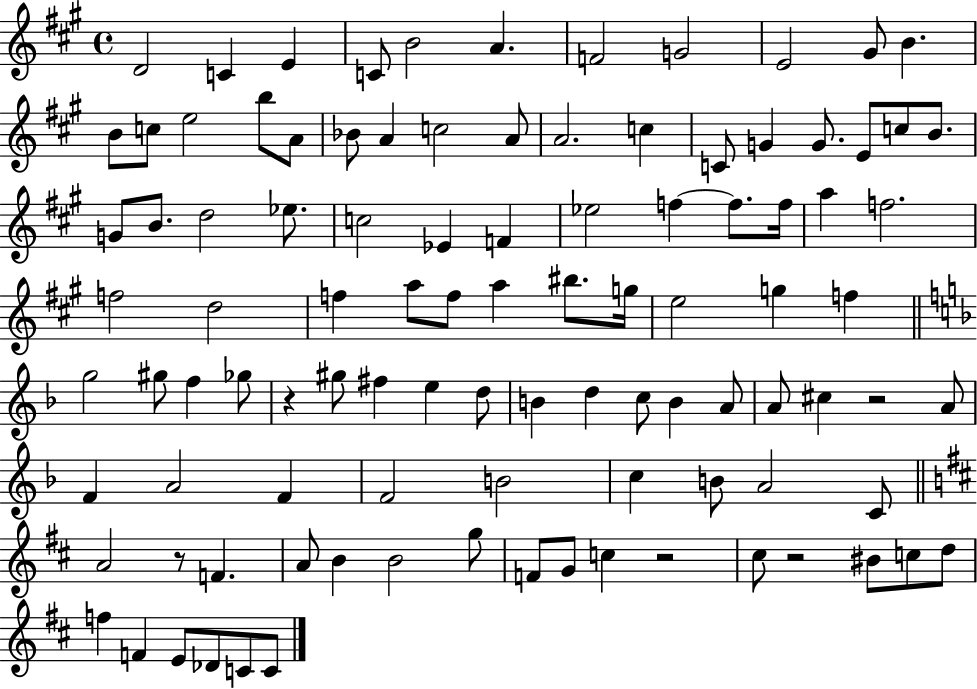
X:1
T:
M:C
L:1/8
K:A
D4 =C2 E2 | =C B4 A3 | =F4 =G4 | E4 G B3 |
B =c e4 b A | _B A2 =c4 A | A6 =c2 | =C =G2 =G3/2 E =c B3/2 |
=G B3/2 d4 _e3/2 | =c4 _E2 =F2 | _e4 =f2- =f3/2 =f/2 | a2 =f6 |
=f4 d4 | =f2 a =f a2 ^b3/2 =g/2 | e4 =g2 =f2 ||
K:F
g4 ^g f2 _g | z2 ^g ^f2 e2 d | =B2 d2 c =B2 A | A ^c2 z4 A |
F2 A4 F2 | F4 =B4 | c2 =B A4 C ||
K:D
A4 z =F3 | A B2 B4 g | =F G =c2 z4 | c z4 ^B =c d |
=f2 =F2 E _D =C =C |]